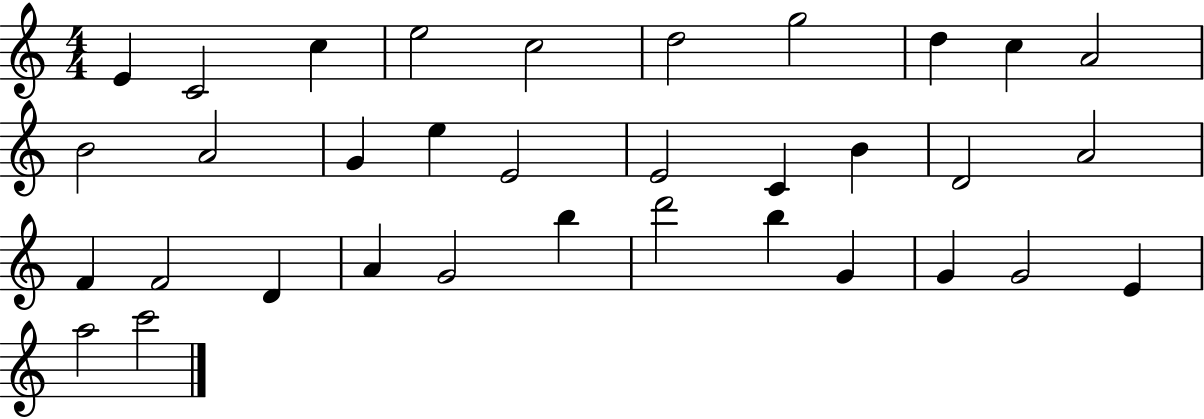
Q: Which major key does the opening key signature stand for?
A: C major